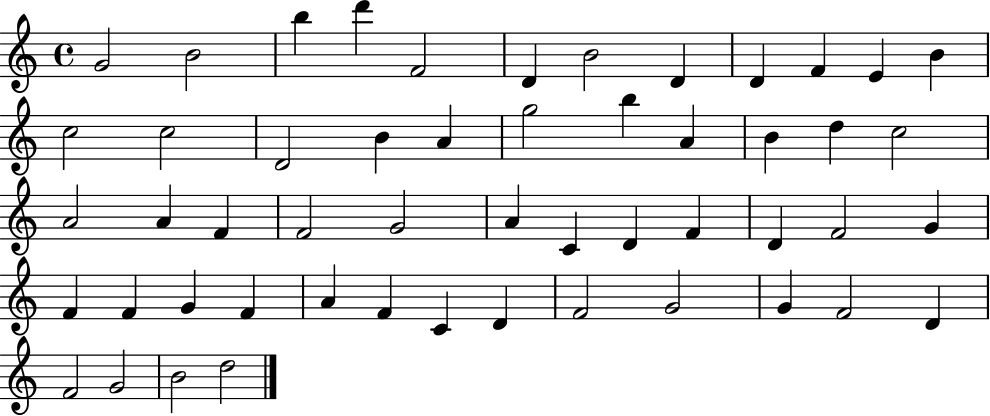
X:1
T:
M:C
L:1/8
K:C
G4 B4 | b2 d'2 F4 | D2 B4 D2 | D2 F2 E2 B2 |
c4 c4 | D4 B2 A2 | g4 b2 A2 | B2 d2 c4 |
A4 A2 F2 | F4 G4 | A2 C2 D2 F2 | D2 F4 G2 |
F2 F2 G2 F2 | A2 F2 C2 D2 | F4 G4 | G2 F4 D2 |
F4 G4 | B4 d4 |]